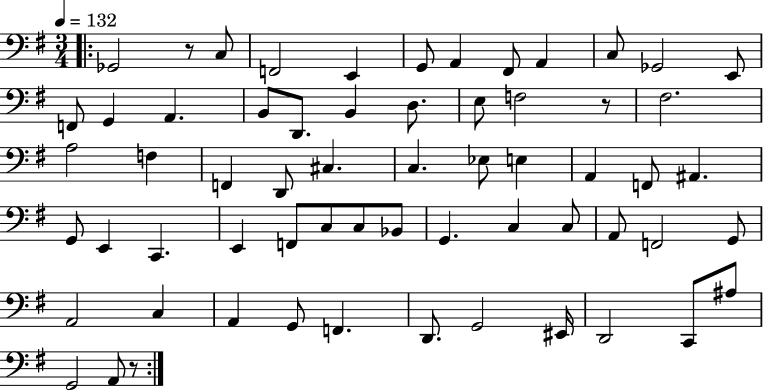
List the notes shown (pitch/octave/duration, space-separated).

Gb2/h R/e C3/e F2/h E2/q G2/e A2/q F#2/e A2/q C3/e Gb2/h E2/e F2/e G2/q A2/q. B2/e D2/e. B2/q D3/e. E3/e F3/h R/e F#3/h. A3/h F3/q F2/q D2/e C#3/q. C3/q. Eb3/e E3/q A2/q F2/e A#2/q. G2/e E2/q C2/q. E2/q F2/e C3/e C3/e Bb2/e G2/q. C3/q C3/e A2/e F2/h G2/e A2/h C3/q A2/q G2/e F2/q. D2/e. G2/h E#2/s D2/h C2/e A#3/e G2/h A2/e R/e